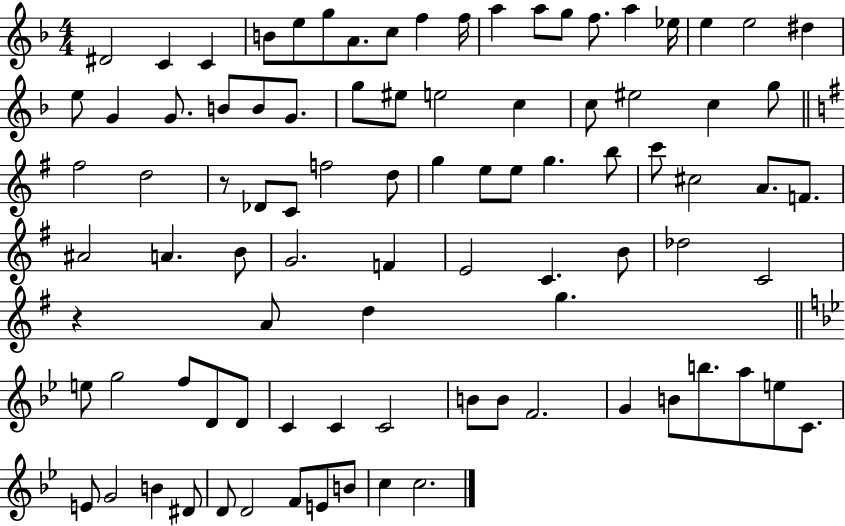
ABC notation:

X:1
T:
M:4/4
L:1/8
K:F
^D4 C2 C2 | =B e g A3/2 c f2 f/2 | a2 a g f3/2 a2 _e/2 | e2 e4 ^d2 |
e G2 G3/2 =B =B G3/2 | g ^e =e4 c2 | c ^e4 c2 g ||
K:Em
f4 d4 | z _D C =f4 =d | g2 e e g3 b | c' ^c4 A3/2 =F3/2 |
^A4 =A3 B | G6 =F2 | E4 C3 B | _d4 C4 |
z2 A d2 g3 ||
K:Bb
=e g4 f D D | C2 C2 C4 | =B =B F6 | G2 =B =b3/2 a =e C3/2 |
=E G4 =B2 ^D | D D4 F =E =B | c2 c6 |]